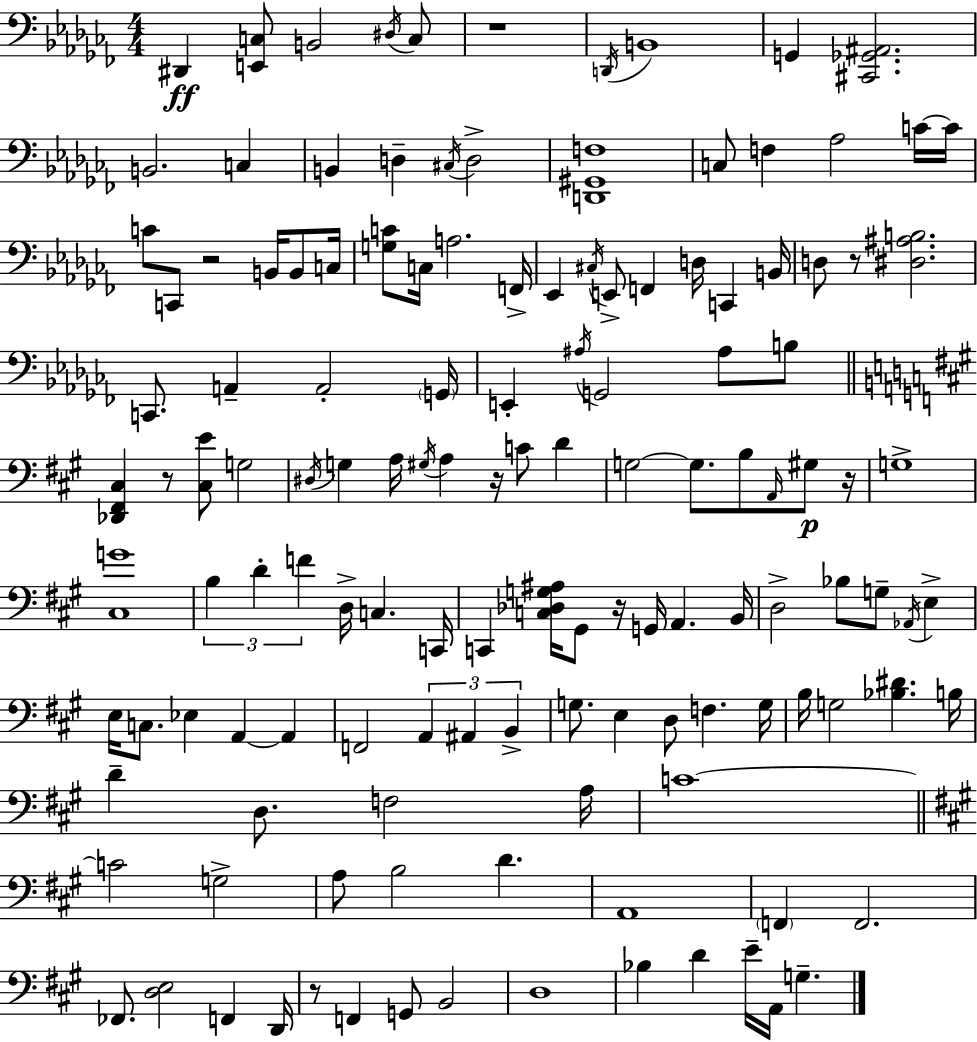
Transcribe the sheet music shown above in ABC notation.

X:1
T:
M:4/4
L:1/8
K:Abm clef=bass
!ff!^D,,2 [=E,,=C,] =B,,4 {/^D,/2} =C, | z8 | {/=D,,/2} =B,,8 | =G,,2 [^C,,_G,,^A,,]6 |
=B,,6 =C,2 | =B,,2 !tenuto!=D,2 {/^C,/2} !accent!=D,4 | [=D,,^G,,=F,]8 | =C, =F,2 A,4 =C/2- =C/2 |
=C =C,, z4 =B,,/2 =B,, =C,/2 | [=G,=C] =C,/2 =A,6 !accent!=F,,/2 | E,,2 {/^C,/2} !accent!=E,, =F,,2 =D,/2 =C,,2 =B,,/2 | =D, z [^D,^A,=B,]6 |
=C,,3/2 !tenuto!=A,,2 .=A,,4 =G,,/2 | .=E,,2 {/^A,/2} =G,,4 ^A, =B, ||
K:A clef=bass
[_D,,F,,C,]2 z [C,E] =G,4 | {/^D,/2} =G,2 A,/2 {/^G,/2} A,2 z/2 =C =D2 | =G,4- =G,3/2 B, {A,,/2} !p!^G, z/2 | !accent!=G,8 |
[C,=G]8 | (3B,2 .D2 =F2 !accent!D,/2 =C,3 =C,,/2 | =C,,2 [=C,_D,=G,^A,]/2 ^G,, z/2 =G,,/2 =A,,3 B,,/2 | !accent!D,4 _B, !tenuto!=G, {/_A,,/2} !accent!E,2 |
E,/2 =C,3/2 _E,2 A,,2- A,,2 | =F,,4 (3A,,2 ^A,,2 !accent!B,,2 | =G,3/2 E,2 D, =F,3 =G,/2 | B,/2 =G,4 [_B,^D]3 =B,/2 |
!tenuto!D2 D,3/2 =F,4 A,/2 | =C8- ||
K:A clef=bass
=C4 !accent!=G,4 | A, B,4 D3 | A,,8 | =F,,2 =F,,6 |
_F,,3/2 [D,E,]4 =F,,2 D,,/2 | z =F,,2 =G,, B,,4 | D,8 | _B,2 D2 !tenuto!E/2 A,,/2 !tenuto!=G,3 |]